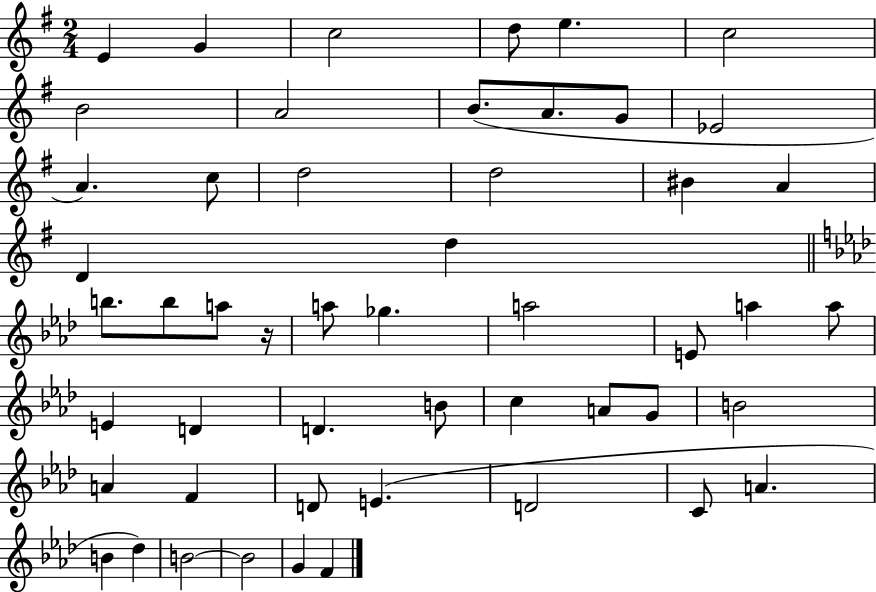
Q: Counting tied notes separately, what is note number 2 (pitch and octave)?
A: G4